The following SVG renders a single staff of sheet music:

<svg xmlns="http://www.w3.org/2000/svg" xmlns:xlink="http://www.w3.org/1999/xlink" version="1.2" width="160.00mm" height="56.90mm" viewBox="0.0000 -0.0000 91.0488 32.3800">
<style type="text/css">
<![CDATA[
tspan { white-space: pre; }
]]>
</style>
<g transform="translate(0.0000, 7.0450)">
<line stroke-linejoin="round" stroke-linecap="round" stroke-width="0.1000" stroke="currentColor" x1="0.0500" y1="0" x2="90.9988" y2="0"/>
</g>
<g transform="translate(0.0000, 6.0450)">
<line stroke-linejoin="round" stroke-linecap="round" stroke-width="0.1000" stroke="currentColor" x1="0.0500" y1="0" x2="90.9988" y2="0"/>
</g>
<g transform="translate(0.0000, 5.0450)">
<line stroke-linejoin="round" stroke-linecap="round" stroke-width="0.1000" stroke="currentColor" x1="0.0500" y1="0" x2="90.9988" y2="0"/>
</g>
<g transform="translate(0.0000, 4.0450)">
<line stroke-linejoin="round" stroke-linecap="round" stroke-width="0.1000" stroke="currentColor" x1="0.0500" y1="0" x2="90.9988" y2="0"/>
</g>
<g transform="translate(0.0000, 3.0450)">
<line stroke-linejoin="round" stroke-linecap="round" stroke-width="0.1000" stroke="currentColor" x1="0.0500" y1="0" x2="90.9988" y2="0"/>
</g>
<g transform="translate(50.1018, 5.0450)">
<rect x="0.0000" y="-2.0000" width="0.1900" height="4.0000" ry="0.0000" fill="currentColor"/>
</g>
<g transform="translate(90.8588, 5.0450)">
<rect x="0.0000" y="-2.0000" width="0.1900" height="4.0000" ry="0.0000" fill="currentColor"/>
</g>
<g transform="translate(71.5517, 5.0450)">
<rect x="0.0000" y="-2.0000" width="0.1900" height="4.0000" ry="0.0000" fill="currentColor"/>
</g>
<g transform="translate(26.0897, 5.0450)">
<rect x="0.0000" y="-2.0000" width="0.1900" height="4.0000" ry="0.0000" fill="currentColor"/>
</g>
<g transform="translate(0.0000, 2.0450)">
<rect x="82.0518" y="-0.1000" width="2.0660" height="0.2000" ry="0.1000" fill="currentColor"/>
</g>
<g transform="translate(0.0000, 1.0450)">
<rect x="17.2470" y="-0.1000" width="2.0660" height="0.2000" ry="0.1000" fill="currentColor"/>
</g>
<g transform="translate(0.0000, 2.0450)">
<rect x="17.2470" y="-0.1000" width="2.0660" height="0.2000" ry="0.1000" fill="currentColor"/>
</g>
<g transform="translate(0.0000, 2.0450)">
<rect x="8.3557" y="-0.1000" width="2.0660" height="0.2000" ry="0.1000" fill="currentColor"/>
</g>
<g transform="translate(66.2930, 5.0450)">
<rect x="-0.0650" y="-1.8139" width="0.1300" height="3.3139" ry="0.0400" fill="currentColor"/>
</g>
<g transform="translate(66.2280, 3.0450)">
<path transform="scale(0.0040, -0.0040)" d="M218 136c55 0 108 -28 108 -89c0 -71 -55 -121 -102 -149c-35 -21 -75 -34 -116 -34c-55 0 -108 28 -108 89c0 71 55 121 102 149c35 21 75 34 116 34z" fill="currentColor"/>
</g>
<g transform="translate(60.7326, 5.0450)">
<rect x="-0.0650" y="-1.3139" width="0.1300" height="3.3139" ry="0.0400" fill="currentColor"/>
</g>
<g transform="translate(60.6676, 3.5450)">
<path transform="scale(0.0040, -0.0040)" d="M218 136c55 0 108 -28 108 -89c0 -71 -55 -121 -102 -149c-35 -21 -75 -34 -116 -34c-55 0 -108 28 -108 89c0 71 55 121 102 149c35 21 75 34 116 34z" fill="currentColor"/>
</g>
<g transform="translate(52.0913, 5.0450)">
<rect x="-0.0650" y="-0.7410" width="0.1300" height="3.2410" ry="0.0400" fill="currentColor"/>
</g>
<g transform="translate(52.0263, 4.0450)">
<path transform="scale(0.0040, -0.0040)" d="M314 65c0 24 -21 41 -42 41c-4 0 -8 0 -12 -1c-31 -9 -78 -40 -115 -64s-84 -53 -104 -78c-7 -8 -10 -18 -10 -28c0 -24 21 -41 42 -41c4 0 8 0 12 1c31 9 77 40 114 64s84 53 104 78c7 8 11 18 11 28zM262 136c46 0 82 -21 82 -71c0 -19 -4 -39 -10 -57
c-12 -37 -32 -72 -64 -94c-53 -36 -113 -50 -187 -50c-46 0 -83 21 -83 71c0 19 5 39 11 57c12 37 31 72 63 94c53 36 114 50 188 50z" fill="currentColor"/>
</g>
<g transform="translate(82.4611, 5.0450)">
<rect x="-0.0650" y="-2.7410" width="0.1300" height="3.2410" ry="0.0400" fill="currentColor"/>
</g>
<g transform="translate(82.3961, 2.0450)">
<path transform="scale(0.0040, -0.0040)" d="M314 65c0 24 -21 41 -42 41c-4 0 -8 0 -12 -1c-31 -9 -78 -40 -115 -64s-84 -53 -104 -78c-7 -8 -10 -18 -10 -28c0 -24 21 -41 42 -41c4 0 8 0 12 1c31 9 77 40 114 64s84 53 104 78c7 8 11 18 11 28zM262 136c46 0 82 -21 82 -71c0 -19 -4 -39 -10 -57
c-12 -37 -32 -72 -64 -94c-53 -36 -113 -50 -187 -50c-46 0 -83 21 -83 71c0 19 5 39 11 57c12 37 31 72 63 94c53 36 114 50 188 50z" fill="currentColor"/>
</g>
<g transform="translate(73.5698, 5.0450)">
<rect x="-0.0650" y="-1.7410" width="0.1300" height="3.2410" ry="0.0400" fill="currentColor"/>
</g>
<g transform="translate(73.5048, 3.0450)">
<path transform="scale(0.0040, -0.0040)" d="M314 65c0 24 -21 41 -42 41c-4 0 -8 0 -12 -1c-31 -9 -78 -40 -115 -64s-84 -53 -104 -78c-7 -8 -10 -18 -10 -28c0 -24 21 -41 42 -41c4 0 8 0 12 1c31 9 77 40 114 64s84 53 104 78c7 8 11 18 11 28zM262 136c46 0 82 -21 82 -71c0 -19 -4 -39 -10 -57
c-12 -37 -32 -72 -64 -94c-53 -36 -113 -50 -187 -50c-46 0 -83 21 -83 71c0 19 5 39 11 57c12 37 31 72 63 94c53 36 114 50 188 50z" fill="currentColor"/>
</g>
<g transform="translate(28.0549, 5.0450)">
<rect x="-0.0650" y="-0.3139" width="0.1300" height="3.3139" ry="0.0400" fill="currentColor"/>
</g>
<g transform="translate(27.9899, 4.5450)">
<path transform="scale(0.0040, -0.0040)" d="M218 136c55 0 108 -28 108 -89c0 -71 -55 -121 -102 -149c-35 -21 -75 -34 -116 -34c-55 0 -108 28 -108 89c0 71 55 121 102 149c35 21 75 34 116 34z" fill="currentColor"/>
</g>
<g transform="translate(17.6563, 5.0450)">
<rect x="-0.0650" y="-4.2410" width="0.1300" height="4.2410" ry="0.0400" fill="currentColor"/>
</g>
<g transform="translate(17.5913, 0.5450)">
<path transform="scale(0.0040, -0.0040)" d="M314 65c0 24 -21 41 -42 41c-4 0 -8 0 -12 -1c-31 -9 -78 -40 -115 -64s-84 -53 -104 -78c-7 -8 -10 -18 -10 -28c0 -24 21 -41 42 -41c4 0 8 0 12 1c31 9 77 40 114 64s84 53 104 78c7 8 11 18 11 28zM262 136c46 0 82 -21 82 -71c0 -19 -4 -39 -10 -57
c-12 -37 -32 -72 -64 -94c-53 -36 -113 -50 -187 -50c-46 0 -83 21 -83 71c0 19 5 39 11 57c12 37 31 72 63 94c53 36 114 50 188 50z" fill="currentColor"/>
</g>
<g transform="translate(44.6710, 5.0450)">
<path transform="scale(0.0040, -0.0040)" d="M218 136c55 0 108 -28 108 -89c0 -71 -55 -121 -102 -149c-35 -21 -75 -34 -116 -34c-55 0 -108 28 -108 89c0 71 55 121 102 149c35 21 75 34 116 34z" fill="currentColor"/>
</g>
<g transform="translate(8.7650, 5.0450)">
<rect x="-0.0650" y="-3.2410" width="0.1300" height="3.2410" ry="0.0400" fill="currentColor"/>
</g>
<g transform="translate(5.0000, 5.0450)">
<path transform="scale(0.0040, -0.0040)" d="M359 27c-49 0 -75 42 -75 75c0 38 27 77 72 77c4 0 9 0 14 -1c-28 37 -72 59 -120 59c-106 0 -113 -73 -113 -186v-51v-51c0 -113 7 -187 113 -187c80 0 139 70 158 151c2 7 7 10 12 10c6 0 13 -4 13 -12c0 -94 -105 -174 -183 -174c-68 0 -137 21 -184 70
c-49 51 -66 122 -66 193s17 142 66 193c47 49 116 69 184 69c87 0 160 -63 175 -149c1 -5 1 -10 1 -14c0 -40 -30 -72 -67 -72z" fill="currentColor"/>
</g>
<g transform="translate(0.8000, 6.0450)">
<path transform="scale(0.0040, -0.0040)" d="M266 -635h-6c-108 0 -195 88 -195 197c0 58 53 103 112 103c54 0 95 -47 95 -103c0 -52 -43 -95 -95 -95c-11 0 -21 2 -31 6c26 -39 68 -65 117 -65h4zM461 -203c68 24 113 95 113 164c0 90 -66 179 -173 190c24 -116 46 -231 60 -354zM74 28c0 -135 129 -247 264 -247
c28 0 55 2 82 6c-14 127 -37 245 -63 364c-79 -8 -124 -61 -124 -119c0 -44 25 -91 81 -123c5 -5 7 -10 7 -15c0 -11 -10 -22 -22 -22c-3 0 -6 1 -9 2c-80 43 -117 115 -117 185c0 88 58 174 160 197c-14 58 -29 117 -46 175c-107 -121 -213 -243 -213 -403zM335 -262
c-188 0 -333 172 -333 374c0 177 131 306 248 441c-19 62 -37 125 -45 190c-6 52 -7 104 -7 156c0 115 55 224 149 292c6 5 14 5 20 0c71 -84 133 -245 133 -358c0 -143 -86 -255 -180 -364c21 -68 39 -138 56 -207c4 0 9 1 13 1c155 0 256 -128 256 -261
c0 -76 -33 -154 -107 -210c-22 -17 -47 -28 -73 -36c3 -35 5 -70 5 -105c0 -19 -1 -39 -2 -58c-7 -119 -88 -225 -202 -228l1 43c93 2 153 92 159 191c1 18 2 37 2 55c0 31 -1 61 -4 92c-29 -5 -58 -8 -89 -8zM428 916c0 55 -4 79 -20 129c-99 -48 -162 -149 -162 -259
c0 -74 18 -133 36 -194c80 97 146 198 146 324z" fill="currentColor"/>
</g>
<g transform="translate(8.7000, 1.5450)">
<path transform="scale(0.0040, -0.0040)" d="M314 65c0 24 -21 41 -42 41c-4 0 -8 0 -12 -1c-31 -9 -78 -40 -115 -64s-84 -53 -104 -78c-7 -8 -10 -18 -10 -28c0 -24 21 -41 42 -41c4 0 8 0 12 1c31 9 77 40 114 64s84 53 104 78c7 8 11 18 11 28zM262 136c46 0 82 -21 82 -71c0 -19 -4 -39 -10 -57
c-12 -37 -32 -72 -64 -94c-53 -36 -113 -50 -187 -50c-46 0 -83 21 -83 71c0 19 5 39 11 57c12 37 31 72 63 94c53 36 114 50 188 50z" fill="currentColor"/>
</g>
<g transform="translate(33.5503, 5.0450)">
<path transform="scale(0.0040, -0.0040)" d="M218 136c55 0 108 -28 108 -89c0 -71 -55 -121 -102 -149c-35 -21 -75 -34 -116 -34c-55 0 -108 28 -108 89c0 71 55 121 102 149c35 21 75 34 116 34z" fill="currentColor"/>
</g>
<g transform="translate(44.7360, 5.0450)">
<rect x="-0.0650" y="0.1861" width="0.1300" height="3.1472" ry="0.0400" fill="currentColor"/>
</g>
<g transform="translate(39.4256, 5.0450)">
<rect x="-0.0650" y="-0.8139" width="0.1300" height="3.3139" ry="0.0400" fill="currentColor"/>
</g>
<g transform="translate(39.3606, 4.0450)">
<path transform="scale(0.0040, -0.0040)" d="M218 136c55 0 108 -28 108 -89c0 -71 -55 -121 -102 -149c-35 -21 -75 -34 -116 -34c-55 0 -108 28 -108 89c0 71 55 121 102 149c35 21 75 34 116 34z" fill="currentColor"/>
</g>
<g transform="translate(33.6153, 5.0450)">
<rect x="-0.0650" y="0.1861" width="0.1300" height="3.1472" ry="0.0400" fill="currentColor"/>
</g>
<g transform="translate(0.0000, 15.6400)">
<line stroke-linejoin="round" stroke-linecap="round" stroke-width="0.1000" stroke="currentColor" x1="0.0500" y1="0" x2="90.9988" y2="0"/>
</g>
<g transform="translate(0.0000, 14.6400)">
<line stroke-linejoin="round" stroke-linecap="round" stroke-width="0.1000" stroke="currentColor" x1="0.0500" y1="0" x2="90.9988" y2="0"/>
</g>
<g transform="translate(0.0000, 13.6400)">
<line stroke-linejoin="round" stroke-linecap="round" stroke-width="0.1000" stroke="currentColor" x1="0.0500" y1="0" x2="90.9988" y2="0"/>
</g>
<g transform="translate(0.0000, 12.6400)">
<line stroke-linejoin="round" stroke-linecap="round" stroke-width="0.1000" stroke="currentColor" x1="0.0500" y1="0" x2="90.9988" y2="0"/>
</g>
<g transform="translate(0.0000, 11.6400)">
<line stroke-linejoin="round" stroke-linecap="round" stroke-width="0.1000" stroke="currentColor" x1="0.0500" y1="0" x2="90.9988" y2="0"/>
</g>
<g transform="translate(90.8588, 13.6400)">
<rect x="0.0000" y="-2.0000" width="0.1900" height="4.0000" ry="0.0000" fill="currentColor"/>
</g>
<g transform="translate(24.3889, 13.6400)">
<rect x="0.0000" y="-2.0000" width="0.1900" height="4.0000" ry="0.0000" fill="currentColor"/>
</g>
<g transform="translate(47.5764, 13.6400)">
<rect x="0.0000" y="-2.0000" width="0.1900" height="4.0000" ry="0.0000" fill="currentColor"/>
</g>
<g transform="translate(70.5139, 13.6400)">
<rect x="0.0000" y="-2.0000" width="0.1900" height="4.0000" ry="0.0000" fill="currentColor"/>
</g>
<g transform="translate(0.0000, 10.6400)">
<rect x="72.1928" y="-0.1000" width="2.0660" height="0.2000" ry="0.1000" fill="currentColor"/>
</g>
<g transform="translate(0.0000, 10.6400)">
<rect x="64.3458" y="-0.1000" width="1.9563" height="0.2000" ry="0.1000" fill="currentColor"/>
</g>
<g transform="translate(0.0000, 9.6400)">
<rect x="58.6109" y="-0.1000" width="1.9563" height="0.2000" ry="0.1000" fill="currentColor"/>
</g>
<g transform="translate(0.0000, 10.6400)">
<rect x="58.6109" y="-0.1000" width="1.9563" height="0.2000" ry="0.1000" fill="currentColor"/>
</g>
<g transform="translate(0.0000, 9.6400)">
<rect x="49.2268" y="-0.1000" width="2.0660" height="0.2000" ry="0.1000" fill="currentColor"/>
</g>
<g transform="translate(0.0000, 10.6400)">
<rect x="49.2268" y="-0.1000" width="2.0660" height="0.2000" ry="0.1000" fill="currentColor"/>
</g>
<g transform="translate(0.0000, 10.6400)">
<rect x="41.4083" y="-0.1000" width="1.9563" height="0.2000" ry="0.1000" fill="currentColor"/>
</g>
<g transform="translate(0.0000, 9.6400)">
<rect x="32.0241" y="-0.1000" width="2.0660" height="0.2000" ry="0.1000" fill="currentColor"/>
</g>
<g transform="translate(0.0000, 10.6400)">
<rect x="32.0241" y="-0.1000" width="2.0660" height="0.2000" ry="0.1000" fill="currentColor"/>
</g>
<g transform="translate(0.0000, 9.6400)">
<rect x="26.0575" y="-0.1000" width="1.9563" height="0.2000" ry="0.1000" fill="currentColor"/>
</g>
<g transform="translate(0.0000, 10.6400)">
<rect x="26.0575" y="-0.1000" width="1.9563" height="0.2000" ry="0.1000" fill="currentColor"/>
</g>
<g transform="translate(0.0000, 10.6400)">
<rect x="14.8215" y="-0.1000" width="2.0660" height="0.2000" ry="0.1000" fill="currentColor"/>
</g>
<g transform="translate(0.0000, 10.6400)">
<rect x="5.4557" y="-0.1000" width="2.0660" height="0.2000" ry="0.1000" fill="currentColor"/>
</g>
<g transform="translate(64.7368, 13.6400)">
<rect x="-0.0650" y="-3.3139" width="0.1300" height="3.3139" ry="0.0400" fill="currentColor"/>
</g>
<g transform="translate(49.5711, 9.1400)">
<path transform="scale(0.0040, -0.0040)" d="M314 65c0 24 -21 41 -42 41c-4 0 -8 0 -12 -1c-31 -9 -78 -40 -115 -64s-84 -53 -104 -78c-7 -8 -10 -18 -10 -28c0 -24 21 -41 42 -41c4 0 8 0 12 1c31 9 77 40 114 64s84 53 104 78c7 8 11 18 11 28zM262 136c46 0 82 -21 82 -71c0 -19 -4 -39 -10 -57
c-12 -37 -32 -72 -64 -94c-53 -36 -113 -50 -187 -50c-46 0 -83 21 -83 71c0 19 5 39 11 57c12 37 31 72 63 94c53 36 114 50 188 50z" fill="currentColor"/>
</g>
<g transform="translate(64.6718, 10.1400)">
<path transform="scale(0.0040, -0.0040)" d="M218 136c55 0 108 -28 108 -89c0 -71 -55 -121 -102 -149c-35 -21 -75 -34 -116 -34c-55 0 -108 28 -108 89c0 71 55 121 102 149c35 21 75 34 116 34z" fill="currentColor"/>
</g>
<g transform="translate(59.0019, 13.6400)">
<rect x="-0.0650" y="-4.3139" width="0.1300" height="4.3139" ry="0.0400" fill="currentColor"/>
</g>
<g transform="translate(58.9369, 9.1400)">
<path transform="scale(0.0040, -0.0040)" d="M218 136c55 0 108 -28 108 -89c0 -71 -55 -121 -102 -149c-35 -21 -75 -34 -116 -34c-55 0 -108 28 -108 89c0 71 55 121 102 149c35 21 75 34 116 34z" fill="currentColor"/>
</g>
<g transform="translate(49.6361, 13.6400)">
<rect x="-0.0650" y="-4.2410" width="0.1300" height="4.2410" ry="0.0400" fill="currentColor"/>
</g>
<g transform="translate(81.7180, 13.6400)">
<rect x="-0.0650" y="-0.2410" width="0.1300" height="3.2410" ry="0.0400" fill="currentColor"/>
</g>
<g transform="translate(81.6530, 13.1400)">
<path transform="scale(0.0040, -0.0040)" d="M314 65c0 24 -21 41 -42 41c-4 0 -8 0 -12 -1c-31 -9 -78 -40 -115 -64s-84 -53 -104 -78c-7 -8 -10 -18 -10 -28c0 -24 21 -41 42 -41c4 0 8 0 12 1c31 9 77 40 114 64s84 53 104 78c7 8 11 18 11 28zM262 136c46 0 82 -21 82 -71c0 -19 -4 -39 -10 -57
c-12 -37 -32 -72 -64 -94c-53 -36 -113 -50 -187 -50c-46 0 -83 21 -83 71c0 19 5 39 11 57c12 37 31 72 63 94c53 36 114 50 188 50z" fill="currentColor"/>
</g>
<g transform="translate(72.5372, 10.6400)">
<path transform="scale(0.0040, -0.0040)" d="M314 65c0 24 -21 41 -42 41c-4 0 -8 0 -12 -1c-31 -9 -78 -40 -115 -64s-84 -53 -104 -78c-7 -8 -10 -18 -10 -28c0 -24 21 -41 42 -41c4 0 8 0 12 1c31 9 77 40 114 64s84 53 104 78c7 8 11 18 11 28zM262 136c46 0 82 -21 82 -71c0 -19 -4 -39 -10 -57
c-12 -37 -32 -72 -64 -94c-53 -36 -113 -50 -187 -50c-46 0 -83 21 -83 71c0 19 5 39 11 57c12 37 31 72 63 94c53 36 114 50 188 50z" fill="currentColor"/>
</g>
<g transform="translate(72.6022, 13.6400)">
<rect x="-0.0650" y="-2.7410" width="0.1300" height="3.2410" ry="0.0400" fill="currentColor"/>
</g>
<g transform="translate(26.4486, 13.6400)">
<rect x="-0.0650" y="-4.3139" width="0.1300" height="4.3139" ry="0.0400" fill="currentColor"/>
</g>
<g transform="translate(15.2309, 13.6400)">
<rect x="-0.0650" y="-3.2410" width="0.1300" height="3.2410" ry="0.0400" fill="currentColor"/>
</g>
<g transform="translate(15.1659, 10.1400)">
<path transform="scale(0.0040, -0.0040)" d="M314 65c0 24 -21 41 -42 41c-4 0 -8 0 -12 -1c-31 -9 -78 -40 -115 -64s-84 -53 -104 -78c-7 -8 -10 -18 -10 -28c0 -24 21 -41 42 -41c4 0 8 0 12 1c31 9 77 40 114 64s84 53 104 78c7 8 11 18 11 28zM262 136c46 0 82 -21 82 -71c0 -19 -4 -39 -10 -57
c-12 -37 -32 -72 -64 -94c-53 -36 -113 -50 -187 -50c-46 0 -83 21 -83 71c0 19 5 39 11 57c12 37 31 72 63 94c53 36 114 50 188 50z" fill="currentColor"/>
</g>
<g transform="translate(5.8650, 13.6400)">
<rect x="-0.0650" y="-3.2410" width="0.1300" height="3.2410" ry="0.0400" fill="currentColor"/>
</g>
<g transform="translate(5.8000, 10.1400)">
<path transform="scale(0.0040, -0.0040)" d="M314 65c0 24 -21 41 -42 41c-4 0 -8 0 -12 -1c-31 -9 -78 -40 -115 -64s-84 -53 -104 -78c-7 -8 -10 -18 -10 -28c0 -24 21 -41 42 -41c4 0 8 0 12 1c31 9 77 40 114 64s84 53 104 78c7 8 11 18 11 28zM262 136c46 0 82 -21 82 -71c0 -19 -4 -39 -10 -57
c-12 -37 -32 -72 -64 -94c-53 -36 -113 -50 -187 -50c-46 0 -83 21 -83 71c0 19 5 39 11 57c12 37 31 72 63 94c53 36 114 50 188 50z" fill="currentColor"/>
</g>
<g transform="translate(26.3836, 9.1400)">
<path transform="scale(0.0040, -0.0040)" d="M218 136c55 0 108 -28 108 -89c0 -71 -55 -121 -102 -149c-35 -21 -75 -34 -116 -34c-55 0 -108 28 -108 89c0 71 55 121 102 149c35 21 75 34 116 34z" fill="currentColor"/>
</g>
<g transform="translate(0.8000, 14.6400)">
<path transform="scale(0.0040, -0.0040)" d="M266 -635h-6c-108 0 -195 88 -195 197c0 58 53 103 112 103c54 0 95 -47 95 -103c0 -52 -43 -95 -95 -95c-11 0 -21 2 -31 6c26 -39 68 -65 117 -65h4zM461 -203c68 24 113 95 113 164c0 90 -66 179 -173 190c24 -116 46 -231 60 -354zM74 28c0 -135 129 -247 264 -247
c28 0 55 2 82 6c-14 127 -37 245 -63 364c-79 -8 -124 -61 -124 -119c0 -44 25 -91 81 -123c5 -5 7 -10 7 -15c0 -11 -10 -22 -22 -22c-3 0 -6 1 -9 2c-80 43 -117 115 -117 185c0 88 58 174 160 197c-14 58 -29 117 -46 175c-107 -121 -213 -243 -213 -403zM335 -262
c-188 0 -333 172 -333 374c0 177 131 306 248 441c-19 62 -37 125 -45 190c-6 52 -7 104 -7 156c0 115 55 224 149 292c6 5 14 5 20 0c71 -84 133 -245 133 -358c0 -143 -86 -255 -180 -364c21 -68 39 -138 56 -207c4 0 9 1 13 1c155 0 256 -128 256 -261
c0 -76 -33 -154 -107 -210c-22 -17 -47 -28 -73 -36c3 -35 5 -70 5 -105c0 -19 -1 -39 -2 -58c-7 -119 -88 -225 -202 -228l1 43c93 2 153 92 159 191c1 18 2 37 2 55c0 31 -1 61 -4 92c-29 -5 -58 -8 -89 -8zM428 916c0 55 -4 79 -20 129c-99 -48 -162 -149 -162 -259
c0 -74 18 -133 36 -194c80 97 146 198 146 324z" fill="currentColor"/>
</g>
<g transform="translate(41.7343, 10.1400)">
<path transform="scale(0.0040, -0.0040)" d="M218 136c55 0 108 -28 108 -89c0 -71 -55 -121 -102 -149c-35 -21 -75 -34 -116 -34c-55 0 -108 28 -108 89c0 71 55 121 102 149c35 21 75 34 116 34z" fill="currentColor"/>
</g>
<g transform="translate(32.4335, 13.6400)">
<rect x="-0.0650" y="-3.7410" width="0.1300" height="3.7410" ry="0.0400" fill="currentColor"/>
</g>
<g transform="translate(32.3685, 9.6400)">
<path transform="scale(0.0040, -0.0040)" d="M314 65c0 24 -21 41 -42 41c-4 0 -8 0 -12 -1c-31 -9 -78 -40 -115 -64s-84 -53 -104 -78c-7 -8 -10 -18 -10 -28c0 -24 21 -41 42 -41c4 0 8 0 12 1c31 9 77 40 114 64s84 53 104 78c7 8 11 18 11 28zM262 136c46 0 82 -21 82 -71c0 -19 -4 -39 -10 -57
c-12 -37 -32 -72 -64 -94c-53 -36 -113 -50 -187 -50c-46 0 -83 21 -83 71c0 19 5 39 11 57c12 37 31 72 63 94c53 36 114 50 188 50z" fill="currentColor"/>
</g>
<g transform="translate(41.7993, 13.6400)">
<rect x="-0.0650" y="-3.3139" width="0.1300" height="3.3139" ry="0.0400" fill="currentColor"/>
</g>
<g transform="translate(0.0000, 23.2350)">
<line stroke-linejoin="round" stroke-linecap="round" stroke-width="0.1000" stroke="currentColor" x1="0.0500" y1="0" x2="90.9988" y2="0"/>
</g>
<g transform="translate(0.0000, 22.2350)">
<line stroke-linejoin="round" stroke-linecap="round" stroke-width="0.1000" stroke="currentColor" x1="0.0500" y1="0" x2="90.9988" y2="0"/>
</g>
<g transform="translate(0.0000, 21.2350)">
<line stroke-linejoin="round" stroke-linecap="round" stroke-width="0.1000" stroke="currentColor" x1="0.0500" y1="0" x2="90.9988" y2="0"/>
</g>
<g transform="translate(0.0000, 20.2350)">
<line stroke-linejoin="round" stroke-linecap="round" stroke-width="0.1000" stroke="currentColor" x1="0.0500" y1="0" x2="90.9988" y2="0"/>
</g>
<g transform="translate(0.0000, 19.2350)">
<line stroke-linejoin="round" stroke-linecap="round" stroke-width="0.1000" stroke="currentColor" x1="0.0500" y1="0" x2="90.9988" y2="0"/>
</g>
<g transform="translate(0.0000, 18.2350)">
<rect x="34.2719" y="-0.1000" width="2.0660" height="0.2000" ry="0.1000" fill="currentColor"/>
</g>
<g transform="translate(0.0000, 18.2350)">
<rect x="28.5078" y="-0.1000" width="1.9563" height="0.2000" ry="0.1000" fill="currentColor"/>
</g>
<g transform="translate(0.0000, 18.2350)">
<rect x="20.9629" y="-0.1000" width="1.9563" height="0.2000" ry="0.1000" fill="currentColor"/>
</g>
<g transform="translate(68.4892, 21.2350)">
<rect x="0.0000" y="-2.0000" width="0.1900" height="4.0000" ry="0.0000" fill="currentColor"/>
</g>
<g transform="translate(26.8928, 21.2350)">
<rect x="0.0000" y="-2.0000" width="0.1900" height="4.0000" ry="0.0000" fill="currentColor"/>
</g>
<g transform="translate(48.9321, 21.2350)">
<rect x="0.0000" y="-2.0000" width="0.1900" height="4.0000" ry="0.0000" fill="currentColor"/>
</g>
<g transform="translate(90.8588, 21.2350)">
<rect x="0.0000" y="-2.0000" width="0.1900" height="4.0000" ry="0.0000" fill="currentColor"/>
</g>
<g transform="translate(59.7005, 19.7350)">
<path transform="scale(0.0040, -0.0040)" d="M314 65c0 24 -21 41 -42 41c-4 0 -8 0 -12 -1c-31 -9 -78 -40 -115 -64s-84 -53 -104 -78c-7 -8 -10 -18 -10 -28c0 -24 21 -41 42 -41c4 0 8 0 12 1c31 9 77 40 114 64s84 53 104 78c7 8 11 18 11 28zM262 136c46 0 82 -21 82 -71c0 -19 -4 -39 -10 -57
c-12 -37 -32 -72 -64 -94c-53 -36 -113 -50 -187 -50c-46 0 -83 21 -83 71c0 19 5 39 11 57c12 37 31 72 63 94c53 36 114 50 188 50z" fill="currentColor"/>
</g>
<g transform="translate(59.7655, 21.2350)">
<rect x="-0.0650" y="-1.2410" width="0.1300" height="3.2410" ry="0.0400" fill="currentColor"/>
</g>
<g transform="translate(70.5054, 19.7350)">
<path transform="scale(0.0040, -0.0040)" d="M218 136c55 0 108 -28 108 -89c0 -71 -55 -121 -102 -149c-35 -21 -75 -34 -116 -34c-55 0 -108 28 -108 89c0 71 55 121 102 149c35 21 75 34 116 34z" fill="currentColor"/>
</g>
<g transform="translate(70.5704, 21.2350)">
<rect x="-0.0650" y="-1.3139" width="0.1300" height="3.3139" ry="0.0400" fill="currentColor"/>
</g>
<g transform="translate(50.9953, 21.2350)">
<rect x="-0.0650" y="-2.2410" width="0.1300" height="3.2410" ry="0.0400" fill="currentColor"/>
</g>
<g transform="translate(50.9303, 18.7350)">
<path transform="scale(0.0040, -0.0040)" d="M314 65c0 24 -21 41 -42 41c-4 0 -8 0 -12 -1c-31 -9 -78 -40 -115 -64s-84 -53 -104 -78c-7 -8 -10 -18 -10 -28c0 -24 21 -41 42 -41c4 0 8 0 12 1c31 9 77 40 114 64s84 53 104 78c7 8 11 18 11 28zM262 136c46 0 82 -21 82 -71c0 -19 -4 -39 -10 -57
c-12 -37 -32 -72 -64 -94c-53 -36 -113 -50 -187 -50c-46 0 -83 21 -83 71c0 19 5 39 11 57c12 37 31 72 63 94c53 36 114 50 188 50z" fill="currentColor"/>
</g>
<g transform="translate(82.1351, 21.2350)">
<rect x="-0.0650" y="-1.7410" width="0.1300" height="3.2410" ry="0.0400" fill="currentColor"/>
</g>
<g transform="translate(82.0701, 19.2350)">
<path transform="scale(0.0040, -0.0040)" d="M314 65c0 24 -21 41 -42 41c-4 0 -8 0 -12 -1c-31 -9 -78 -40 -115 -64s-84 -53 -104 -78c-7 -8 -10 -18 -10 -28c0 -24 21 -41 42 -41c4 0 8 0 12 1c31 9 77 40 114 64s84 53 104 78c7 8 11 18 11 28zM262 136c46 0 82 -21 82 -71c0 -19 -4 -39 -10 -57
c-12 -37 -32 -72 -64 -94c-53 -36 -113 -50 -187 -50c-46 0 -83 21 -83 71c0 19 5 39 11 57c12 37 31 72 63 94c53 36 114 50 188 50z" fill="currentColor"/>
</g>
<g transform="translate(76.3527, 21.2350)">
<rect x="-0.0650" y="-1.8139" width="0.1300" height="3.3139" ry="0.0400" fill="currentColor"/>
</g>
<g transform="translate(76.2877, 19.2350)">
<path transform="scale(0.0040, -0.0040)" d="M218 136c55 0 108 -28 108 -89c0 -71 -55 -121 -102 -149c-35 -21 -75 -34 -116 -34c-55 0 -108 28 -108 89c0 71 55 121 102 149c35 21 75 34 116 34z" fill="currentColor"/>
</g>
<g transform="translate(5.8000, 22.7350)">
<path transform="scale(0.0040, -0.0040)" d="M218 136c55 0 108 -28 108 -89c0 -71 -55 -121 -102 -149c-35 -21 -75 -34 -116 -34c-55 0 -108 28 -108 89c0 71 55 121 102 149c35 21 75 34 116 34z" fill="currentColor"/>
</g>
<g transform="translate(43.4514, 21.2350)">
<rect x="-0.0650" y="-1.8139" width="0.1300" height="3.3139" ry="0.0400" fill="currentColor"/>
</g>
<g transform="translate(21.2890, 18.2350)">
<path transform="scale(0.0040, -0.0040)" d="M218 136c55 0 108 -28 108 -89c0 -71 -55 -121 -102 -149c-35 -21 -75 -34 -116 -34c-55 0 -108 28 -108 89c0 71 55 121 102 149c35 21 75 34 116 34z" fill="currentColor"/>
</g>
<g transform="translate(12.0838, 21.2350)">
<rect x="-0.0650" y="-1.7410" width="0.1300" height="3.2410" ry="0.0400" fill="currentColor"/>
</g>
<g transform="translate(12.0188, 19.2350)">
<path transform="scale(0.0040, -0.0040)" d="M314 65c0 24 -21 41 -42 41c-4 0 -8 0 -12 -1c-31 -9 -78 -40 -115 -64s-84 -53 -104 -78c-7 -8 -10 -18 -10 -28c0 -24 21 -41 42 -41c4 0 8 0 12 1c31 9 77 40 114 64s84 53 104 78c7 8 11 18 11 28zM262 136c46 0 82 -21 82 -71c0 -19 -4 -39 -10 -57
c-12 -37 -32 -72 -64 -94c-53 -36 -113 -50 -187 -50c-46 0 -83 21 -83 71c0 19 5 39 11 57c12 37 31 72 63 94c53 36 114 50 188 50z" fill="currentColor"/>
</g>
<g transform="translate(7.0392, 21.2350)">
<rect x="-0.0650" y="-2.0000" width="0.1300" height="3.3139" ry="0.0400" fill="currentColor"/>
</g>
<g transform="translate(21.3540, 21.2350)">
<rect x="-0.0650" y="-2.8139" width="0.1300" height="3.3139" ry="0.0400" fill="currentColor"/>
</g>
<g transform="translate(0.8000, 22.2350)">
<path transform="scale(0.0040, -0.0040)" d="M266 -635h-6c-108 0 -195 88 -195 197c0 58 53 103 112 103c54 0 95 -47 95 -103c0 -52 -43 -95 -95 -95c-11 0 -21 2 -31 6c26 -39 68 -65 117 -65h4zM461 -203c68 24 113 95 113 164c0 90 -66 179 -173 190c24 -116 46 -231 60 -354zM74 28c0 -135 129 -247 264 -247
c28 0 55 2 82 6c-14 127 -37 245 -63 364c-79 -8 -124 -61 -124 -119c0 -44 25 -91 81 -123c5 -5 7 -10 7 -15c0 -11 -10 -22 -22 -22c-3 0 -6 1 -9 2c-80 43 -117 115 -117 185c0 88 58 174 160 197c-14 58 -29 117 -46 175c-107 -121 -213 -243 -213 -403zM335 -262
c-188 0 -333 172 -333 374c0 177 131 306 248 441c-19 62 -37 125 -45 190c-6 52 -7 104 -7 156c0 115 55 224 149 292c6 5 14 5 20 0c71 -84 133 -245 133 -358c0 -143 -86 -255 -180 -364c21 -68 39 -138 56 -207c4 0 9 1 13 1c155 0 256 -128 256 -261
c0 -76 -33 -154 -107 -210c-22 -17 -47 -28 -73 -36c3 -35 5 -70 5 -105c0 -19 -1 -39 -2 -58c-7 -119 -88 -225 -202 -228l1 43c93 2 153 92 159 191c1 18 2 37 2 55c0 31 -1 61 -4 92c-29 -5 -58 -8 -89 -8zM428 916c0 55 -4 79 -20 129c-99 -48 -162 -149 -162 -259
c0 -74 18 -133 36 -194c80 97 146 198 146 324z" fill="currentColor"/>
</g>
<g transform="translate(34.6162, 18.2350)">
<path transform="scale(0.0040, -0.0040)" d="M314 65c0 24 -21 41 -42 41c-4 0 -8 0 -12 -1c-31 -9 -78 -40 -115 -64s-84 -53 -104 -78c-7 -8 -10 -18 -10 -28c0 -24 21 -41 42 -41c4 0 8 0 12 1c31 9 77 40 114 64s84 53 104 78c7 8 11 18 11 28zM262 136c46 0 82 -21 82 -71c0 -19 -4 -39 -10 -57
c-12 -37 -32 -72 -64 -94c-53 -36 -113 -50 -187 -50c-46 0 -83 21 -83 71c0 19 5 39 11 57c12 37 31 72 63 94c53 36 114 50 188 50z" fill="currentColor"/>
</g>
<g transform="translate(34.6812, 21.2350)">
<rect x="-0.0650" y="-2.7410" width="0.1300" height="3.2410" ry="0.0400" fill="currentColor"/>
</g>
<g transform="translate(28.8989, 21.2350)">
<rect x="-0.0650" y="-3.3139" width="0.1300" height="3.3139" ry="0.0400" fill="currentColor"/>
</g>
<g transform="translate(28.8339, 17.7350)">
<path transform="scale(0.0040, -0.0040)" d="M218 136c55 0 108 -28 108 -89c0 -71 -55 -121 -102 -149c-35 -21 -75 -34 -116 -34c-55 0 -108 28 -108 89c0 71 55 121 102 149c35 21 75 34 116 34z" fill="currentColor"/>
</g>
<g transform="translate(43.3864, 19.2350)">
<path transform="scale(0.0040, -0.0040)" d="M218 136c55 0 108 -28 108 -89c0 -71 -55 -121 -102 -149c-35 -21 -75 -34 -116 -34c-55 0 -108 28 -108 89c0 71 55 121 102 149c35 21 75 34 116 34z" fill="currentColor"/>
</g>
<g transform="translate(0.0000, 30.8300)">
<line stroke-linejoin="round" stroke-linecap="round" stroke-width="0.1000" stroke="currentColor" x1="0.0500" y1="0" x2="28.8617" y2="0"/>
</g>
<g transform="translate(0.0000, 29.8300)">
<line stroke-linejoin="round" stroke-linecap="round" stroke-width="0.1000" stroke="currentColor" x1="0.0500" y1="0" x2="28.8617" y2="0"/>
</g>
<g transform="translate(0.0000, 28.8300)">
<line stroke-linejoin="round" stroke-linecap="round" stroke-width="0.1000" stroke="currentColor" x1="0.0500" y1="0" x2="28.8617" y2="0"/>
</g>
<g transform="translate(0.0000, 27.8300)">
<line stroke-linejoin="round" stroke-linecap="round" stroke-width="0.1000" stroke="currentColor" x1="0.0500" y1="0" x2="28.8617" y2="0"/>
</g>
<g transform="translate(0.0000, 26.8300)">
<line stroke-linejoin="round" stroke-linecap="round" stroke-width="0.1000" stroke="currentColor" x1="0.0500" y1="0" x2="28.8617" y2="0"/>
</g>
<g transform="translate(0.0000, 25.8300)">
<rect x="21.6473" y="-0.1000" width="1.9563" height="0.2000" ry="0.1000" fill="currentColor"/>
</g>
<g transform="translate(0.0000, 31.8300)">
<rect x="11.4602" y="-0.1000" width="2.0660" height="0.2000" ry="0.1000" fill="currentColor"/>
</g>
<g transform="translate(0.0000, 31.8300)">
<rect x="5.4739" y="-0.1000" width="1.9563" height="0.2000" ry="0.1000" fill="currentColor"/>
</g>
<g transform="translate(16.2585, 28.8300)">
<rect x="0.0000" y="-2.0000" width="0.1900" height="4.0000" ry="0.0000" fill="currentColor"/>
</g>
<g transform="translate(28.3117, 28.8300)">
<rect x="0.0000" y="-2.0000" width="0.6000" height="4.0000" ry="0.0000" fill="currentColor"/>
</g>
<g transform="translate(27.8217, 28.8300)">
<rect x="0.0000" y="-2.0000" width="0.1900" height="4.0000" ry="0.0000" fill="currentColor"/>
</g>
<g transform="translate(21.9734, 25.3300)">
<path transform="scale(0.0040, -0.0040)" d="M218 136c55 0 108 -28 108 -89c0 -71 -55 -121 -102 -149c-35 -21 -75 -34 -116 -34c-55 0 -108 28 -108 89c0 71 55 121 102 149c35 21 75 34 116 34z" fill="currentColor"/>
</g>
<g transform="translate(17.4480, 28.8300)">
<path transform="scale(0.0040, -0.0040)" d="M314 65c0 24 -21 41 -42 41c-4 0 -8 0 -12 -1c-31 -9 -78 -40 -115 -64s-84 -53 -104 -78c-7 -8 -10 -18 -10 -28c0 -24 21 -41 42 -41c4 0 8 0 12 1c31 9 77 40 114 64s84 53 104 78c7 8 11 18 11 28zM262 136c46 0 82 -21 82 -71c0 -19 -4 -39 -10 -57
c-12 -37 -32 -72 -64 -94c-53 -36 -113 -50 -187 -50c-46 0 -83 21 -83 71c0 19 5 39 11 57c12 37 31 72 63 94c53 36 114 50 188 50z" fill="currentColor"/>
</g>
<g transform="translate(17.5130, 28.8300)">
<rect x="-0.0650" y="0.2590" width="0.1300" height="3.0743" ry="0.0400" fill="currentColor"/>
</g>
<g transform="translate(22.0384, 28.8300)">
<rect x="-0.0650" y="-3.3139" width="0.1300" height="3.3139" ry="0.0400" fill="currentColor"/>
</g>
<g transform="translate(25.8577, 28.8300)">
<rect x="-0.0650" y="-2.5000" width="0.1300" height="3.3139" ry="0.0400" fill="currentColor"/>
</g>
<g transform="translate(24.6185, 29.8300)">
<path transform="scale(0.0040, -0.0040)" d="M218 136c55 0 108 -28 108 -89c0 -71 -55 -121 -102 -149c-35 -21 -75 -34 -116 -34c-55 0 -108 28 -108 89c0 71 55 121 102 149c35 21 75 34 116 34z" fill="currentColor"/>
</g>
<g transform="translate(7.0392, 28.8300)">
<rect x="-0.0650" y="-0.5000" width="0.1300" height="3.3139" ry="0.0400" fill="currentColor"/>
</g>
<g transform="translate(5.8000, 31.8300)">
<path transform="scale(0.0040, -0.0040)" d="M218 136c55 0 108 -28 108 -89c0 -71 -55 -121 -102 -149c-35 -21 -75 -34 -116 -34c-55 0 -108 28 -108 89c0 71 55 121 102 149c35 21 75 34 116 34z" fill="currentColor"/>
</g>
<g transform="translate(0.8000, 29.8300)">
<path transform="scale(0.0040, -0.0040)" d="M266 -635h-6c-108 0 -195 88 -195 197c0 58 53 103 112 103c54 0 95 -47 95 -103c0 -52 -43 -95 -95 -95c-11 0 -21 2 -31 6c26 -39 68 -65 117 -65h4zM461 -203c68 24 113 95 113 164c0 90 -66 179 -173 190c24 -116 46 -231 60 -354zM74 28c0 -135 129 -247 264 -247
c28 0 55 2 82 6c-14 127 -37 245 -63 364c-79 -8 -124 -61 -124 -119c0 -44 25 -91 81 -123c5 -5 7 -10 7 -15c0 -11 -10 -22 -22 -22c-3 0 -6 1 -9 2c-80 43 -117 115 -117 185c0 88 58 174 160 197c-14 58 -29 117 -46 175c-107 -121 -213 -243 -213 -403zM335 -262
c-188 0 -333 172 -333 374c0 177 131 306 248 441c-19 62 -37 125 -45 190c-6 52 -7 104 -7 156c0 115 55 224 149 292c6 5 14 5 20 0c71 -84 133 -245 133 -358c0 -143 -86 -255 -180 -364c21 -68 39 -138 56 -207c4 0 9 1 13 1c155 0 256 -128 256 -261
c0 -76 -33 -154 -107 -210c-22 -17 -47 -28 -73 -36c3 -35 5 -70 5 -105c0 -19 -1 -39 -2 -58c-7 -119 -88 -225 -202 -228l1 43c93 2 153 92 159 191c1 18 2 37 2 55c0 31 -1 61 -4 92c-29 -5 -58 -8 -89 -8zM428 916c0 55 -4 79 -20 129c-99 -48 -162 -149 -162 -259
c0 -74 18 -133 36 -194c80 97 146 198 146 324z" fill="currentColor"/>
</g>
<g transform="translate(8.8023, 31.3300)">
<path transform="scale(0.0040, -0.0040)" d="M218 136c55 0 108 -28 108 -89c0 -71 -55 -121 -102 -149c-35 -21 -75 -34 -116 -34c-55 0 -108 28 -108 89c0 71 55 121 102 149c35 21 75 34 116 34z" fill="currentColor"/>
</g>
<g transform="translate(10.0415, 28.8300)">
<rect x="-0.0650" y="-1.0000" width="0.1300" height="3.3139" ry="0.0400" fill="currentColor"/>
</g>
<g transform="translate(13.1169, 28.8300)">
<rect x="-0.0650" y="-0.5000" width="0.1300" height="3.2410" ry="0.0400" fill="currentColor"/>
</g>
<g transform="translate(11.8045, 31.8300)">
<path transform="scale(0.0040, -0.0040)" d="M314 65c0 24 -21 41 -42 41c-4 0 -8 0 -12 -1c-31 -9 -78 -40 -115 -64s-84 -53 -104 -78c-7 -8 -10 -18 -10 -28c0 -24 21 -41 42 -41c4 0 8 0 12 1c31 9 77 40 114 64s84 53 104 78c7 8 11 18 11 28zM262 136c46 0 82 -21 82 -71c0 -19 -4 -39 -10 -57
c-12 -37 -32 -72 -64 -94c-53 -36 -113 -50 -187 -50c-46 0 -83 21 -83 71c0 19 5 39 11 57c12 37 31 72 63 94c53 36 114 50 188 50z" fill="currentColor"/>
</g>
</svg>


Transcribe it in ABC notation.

X:1
T:
M:C
L:1/8
K:C
b4 d'4 | c2 B2 d2 B2 | d4 e2 f2 | f4 a4 |
b4 b4 | d'2 c'4 b2 | d'4 d'2 b2 | a4 c4 |
F2 f4 a2 | b2 a4 f2 | g4 e4 | e2 f2 f4 |
C2 D2 C4 | B4 b2 G2 |]